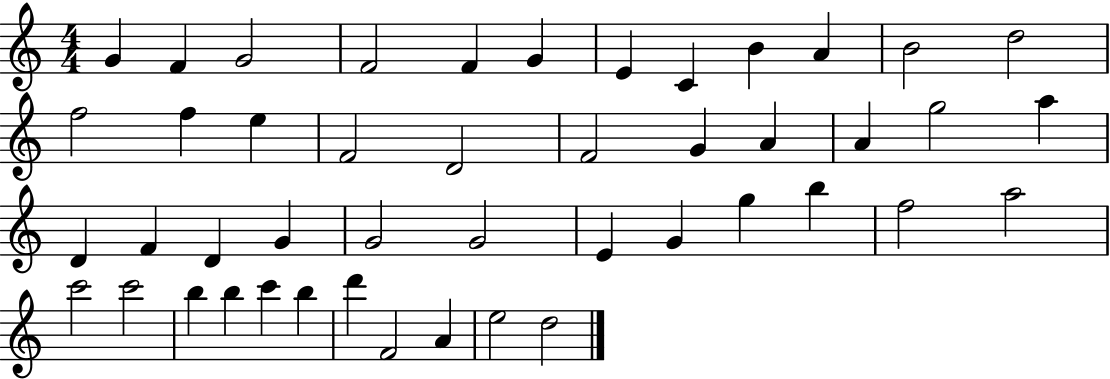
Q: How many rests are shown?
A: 0